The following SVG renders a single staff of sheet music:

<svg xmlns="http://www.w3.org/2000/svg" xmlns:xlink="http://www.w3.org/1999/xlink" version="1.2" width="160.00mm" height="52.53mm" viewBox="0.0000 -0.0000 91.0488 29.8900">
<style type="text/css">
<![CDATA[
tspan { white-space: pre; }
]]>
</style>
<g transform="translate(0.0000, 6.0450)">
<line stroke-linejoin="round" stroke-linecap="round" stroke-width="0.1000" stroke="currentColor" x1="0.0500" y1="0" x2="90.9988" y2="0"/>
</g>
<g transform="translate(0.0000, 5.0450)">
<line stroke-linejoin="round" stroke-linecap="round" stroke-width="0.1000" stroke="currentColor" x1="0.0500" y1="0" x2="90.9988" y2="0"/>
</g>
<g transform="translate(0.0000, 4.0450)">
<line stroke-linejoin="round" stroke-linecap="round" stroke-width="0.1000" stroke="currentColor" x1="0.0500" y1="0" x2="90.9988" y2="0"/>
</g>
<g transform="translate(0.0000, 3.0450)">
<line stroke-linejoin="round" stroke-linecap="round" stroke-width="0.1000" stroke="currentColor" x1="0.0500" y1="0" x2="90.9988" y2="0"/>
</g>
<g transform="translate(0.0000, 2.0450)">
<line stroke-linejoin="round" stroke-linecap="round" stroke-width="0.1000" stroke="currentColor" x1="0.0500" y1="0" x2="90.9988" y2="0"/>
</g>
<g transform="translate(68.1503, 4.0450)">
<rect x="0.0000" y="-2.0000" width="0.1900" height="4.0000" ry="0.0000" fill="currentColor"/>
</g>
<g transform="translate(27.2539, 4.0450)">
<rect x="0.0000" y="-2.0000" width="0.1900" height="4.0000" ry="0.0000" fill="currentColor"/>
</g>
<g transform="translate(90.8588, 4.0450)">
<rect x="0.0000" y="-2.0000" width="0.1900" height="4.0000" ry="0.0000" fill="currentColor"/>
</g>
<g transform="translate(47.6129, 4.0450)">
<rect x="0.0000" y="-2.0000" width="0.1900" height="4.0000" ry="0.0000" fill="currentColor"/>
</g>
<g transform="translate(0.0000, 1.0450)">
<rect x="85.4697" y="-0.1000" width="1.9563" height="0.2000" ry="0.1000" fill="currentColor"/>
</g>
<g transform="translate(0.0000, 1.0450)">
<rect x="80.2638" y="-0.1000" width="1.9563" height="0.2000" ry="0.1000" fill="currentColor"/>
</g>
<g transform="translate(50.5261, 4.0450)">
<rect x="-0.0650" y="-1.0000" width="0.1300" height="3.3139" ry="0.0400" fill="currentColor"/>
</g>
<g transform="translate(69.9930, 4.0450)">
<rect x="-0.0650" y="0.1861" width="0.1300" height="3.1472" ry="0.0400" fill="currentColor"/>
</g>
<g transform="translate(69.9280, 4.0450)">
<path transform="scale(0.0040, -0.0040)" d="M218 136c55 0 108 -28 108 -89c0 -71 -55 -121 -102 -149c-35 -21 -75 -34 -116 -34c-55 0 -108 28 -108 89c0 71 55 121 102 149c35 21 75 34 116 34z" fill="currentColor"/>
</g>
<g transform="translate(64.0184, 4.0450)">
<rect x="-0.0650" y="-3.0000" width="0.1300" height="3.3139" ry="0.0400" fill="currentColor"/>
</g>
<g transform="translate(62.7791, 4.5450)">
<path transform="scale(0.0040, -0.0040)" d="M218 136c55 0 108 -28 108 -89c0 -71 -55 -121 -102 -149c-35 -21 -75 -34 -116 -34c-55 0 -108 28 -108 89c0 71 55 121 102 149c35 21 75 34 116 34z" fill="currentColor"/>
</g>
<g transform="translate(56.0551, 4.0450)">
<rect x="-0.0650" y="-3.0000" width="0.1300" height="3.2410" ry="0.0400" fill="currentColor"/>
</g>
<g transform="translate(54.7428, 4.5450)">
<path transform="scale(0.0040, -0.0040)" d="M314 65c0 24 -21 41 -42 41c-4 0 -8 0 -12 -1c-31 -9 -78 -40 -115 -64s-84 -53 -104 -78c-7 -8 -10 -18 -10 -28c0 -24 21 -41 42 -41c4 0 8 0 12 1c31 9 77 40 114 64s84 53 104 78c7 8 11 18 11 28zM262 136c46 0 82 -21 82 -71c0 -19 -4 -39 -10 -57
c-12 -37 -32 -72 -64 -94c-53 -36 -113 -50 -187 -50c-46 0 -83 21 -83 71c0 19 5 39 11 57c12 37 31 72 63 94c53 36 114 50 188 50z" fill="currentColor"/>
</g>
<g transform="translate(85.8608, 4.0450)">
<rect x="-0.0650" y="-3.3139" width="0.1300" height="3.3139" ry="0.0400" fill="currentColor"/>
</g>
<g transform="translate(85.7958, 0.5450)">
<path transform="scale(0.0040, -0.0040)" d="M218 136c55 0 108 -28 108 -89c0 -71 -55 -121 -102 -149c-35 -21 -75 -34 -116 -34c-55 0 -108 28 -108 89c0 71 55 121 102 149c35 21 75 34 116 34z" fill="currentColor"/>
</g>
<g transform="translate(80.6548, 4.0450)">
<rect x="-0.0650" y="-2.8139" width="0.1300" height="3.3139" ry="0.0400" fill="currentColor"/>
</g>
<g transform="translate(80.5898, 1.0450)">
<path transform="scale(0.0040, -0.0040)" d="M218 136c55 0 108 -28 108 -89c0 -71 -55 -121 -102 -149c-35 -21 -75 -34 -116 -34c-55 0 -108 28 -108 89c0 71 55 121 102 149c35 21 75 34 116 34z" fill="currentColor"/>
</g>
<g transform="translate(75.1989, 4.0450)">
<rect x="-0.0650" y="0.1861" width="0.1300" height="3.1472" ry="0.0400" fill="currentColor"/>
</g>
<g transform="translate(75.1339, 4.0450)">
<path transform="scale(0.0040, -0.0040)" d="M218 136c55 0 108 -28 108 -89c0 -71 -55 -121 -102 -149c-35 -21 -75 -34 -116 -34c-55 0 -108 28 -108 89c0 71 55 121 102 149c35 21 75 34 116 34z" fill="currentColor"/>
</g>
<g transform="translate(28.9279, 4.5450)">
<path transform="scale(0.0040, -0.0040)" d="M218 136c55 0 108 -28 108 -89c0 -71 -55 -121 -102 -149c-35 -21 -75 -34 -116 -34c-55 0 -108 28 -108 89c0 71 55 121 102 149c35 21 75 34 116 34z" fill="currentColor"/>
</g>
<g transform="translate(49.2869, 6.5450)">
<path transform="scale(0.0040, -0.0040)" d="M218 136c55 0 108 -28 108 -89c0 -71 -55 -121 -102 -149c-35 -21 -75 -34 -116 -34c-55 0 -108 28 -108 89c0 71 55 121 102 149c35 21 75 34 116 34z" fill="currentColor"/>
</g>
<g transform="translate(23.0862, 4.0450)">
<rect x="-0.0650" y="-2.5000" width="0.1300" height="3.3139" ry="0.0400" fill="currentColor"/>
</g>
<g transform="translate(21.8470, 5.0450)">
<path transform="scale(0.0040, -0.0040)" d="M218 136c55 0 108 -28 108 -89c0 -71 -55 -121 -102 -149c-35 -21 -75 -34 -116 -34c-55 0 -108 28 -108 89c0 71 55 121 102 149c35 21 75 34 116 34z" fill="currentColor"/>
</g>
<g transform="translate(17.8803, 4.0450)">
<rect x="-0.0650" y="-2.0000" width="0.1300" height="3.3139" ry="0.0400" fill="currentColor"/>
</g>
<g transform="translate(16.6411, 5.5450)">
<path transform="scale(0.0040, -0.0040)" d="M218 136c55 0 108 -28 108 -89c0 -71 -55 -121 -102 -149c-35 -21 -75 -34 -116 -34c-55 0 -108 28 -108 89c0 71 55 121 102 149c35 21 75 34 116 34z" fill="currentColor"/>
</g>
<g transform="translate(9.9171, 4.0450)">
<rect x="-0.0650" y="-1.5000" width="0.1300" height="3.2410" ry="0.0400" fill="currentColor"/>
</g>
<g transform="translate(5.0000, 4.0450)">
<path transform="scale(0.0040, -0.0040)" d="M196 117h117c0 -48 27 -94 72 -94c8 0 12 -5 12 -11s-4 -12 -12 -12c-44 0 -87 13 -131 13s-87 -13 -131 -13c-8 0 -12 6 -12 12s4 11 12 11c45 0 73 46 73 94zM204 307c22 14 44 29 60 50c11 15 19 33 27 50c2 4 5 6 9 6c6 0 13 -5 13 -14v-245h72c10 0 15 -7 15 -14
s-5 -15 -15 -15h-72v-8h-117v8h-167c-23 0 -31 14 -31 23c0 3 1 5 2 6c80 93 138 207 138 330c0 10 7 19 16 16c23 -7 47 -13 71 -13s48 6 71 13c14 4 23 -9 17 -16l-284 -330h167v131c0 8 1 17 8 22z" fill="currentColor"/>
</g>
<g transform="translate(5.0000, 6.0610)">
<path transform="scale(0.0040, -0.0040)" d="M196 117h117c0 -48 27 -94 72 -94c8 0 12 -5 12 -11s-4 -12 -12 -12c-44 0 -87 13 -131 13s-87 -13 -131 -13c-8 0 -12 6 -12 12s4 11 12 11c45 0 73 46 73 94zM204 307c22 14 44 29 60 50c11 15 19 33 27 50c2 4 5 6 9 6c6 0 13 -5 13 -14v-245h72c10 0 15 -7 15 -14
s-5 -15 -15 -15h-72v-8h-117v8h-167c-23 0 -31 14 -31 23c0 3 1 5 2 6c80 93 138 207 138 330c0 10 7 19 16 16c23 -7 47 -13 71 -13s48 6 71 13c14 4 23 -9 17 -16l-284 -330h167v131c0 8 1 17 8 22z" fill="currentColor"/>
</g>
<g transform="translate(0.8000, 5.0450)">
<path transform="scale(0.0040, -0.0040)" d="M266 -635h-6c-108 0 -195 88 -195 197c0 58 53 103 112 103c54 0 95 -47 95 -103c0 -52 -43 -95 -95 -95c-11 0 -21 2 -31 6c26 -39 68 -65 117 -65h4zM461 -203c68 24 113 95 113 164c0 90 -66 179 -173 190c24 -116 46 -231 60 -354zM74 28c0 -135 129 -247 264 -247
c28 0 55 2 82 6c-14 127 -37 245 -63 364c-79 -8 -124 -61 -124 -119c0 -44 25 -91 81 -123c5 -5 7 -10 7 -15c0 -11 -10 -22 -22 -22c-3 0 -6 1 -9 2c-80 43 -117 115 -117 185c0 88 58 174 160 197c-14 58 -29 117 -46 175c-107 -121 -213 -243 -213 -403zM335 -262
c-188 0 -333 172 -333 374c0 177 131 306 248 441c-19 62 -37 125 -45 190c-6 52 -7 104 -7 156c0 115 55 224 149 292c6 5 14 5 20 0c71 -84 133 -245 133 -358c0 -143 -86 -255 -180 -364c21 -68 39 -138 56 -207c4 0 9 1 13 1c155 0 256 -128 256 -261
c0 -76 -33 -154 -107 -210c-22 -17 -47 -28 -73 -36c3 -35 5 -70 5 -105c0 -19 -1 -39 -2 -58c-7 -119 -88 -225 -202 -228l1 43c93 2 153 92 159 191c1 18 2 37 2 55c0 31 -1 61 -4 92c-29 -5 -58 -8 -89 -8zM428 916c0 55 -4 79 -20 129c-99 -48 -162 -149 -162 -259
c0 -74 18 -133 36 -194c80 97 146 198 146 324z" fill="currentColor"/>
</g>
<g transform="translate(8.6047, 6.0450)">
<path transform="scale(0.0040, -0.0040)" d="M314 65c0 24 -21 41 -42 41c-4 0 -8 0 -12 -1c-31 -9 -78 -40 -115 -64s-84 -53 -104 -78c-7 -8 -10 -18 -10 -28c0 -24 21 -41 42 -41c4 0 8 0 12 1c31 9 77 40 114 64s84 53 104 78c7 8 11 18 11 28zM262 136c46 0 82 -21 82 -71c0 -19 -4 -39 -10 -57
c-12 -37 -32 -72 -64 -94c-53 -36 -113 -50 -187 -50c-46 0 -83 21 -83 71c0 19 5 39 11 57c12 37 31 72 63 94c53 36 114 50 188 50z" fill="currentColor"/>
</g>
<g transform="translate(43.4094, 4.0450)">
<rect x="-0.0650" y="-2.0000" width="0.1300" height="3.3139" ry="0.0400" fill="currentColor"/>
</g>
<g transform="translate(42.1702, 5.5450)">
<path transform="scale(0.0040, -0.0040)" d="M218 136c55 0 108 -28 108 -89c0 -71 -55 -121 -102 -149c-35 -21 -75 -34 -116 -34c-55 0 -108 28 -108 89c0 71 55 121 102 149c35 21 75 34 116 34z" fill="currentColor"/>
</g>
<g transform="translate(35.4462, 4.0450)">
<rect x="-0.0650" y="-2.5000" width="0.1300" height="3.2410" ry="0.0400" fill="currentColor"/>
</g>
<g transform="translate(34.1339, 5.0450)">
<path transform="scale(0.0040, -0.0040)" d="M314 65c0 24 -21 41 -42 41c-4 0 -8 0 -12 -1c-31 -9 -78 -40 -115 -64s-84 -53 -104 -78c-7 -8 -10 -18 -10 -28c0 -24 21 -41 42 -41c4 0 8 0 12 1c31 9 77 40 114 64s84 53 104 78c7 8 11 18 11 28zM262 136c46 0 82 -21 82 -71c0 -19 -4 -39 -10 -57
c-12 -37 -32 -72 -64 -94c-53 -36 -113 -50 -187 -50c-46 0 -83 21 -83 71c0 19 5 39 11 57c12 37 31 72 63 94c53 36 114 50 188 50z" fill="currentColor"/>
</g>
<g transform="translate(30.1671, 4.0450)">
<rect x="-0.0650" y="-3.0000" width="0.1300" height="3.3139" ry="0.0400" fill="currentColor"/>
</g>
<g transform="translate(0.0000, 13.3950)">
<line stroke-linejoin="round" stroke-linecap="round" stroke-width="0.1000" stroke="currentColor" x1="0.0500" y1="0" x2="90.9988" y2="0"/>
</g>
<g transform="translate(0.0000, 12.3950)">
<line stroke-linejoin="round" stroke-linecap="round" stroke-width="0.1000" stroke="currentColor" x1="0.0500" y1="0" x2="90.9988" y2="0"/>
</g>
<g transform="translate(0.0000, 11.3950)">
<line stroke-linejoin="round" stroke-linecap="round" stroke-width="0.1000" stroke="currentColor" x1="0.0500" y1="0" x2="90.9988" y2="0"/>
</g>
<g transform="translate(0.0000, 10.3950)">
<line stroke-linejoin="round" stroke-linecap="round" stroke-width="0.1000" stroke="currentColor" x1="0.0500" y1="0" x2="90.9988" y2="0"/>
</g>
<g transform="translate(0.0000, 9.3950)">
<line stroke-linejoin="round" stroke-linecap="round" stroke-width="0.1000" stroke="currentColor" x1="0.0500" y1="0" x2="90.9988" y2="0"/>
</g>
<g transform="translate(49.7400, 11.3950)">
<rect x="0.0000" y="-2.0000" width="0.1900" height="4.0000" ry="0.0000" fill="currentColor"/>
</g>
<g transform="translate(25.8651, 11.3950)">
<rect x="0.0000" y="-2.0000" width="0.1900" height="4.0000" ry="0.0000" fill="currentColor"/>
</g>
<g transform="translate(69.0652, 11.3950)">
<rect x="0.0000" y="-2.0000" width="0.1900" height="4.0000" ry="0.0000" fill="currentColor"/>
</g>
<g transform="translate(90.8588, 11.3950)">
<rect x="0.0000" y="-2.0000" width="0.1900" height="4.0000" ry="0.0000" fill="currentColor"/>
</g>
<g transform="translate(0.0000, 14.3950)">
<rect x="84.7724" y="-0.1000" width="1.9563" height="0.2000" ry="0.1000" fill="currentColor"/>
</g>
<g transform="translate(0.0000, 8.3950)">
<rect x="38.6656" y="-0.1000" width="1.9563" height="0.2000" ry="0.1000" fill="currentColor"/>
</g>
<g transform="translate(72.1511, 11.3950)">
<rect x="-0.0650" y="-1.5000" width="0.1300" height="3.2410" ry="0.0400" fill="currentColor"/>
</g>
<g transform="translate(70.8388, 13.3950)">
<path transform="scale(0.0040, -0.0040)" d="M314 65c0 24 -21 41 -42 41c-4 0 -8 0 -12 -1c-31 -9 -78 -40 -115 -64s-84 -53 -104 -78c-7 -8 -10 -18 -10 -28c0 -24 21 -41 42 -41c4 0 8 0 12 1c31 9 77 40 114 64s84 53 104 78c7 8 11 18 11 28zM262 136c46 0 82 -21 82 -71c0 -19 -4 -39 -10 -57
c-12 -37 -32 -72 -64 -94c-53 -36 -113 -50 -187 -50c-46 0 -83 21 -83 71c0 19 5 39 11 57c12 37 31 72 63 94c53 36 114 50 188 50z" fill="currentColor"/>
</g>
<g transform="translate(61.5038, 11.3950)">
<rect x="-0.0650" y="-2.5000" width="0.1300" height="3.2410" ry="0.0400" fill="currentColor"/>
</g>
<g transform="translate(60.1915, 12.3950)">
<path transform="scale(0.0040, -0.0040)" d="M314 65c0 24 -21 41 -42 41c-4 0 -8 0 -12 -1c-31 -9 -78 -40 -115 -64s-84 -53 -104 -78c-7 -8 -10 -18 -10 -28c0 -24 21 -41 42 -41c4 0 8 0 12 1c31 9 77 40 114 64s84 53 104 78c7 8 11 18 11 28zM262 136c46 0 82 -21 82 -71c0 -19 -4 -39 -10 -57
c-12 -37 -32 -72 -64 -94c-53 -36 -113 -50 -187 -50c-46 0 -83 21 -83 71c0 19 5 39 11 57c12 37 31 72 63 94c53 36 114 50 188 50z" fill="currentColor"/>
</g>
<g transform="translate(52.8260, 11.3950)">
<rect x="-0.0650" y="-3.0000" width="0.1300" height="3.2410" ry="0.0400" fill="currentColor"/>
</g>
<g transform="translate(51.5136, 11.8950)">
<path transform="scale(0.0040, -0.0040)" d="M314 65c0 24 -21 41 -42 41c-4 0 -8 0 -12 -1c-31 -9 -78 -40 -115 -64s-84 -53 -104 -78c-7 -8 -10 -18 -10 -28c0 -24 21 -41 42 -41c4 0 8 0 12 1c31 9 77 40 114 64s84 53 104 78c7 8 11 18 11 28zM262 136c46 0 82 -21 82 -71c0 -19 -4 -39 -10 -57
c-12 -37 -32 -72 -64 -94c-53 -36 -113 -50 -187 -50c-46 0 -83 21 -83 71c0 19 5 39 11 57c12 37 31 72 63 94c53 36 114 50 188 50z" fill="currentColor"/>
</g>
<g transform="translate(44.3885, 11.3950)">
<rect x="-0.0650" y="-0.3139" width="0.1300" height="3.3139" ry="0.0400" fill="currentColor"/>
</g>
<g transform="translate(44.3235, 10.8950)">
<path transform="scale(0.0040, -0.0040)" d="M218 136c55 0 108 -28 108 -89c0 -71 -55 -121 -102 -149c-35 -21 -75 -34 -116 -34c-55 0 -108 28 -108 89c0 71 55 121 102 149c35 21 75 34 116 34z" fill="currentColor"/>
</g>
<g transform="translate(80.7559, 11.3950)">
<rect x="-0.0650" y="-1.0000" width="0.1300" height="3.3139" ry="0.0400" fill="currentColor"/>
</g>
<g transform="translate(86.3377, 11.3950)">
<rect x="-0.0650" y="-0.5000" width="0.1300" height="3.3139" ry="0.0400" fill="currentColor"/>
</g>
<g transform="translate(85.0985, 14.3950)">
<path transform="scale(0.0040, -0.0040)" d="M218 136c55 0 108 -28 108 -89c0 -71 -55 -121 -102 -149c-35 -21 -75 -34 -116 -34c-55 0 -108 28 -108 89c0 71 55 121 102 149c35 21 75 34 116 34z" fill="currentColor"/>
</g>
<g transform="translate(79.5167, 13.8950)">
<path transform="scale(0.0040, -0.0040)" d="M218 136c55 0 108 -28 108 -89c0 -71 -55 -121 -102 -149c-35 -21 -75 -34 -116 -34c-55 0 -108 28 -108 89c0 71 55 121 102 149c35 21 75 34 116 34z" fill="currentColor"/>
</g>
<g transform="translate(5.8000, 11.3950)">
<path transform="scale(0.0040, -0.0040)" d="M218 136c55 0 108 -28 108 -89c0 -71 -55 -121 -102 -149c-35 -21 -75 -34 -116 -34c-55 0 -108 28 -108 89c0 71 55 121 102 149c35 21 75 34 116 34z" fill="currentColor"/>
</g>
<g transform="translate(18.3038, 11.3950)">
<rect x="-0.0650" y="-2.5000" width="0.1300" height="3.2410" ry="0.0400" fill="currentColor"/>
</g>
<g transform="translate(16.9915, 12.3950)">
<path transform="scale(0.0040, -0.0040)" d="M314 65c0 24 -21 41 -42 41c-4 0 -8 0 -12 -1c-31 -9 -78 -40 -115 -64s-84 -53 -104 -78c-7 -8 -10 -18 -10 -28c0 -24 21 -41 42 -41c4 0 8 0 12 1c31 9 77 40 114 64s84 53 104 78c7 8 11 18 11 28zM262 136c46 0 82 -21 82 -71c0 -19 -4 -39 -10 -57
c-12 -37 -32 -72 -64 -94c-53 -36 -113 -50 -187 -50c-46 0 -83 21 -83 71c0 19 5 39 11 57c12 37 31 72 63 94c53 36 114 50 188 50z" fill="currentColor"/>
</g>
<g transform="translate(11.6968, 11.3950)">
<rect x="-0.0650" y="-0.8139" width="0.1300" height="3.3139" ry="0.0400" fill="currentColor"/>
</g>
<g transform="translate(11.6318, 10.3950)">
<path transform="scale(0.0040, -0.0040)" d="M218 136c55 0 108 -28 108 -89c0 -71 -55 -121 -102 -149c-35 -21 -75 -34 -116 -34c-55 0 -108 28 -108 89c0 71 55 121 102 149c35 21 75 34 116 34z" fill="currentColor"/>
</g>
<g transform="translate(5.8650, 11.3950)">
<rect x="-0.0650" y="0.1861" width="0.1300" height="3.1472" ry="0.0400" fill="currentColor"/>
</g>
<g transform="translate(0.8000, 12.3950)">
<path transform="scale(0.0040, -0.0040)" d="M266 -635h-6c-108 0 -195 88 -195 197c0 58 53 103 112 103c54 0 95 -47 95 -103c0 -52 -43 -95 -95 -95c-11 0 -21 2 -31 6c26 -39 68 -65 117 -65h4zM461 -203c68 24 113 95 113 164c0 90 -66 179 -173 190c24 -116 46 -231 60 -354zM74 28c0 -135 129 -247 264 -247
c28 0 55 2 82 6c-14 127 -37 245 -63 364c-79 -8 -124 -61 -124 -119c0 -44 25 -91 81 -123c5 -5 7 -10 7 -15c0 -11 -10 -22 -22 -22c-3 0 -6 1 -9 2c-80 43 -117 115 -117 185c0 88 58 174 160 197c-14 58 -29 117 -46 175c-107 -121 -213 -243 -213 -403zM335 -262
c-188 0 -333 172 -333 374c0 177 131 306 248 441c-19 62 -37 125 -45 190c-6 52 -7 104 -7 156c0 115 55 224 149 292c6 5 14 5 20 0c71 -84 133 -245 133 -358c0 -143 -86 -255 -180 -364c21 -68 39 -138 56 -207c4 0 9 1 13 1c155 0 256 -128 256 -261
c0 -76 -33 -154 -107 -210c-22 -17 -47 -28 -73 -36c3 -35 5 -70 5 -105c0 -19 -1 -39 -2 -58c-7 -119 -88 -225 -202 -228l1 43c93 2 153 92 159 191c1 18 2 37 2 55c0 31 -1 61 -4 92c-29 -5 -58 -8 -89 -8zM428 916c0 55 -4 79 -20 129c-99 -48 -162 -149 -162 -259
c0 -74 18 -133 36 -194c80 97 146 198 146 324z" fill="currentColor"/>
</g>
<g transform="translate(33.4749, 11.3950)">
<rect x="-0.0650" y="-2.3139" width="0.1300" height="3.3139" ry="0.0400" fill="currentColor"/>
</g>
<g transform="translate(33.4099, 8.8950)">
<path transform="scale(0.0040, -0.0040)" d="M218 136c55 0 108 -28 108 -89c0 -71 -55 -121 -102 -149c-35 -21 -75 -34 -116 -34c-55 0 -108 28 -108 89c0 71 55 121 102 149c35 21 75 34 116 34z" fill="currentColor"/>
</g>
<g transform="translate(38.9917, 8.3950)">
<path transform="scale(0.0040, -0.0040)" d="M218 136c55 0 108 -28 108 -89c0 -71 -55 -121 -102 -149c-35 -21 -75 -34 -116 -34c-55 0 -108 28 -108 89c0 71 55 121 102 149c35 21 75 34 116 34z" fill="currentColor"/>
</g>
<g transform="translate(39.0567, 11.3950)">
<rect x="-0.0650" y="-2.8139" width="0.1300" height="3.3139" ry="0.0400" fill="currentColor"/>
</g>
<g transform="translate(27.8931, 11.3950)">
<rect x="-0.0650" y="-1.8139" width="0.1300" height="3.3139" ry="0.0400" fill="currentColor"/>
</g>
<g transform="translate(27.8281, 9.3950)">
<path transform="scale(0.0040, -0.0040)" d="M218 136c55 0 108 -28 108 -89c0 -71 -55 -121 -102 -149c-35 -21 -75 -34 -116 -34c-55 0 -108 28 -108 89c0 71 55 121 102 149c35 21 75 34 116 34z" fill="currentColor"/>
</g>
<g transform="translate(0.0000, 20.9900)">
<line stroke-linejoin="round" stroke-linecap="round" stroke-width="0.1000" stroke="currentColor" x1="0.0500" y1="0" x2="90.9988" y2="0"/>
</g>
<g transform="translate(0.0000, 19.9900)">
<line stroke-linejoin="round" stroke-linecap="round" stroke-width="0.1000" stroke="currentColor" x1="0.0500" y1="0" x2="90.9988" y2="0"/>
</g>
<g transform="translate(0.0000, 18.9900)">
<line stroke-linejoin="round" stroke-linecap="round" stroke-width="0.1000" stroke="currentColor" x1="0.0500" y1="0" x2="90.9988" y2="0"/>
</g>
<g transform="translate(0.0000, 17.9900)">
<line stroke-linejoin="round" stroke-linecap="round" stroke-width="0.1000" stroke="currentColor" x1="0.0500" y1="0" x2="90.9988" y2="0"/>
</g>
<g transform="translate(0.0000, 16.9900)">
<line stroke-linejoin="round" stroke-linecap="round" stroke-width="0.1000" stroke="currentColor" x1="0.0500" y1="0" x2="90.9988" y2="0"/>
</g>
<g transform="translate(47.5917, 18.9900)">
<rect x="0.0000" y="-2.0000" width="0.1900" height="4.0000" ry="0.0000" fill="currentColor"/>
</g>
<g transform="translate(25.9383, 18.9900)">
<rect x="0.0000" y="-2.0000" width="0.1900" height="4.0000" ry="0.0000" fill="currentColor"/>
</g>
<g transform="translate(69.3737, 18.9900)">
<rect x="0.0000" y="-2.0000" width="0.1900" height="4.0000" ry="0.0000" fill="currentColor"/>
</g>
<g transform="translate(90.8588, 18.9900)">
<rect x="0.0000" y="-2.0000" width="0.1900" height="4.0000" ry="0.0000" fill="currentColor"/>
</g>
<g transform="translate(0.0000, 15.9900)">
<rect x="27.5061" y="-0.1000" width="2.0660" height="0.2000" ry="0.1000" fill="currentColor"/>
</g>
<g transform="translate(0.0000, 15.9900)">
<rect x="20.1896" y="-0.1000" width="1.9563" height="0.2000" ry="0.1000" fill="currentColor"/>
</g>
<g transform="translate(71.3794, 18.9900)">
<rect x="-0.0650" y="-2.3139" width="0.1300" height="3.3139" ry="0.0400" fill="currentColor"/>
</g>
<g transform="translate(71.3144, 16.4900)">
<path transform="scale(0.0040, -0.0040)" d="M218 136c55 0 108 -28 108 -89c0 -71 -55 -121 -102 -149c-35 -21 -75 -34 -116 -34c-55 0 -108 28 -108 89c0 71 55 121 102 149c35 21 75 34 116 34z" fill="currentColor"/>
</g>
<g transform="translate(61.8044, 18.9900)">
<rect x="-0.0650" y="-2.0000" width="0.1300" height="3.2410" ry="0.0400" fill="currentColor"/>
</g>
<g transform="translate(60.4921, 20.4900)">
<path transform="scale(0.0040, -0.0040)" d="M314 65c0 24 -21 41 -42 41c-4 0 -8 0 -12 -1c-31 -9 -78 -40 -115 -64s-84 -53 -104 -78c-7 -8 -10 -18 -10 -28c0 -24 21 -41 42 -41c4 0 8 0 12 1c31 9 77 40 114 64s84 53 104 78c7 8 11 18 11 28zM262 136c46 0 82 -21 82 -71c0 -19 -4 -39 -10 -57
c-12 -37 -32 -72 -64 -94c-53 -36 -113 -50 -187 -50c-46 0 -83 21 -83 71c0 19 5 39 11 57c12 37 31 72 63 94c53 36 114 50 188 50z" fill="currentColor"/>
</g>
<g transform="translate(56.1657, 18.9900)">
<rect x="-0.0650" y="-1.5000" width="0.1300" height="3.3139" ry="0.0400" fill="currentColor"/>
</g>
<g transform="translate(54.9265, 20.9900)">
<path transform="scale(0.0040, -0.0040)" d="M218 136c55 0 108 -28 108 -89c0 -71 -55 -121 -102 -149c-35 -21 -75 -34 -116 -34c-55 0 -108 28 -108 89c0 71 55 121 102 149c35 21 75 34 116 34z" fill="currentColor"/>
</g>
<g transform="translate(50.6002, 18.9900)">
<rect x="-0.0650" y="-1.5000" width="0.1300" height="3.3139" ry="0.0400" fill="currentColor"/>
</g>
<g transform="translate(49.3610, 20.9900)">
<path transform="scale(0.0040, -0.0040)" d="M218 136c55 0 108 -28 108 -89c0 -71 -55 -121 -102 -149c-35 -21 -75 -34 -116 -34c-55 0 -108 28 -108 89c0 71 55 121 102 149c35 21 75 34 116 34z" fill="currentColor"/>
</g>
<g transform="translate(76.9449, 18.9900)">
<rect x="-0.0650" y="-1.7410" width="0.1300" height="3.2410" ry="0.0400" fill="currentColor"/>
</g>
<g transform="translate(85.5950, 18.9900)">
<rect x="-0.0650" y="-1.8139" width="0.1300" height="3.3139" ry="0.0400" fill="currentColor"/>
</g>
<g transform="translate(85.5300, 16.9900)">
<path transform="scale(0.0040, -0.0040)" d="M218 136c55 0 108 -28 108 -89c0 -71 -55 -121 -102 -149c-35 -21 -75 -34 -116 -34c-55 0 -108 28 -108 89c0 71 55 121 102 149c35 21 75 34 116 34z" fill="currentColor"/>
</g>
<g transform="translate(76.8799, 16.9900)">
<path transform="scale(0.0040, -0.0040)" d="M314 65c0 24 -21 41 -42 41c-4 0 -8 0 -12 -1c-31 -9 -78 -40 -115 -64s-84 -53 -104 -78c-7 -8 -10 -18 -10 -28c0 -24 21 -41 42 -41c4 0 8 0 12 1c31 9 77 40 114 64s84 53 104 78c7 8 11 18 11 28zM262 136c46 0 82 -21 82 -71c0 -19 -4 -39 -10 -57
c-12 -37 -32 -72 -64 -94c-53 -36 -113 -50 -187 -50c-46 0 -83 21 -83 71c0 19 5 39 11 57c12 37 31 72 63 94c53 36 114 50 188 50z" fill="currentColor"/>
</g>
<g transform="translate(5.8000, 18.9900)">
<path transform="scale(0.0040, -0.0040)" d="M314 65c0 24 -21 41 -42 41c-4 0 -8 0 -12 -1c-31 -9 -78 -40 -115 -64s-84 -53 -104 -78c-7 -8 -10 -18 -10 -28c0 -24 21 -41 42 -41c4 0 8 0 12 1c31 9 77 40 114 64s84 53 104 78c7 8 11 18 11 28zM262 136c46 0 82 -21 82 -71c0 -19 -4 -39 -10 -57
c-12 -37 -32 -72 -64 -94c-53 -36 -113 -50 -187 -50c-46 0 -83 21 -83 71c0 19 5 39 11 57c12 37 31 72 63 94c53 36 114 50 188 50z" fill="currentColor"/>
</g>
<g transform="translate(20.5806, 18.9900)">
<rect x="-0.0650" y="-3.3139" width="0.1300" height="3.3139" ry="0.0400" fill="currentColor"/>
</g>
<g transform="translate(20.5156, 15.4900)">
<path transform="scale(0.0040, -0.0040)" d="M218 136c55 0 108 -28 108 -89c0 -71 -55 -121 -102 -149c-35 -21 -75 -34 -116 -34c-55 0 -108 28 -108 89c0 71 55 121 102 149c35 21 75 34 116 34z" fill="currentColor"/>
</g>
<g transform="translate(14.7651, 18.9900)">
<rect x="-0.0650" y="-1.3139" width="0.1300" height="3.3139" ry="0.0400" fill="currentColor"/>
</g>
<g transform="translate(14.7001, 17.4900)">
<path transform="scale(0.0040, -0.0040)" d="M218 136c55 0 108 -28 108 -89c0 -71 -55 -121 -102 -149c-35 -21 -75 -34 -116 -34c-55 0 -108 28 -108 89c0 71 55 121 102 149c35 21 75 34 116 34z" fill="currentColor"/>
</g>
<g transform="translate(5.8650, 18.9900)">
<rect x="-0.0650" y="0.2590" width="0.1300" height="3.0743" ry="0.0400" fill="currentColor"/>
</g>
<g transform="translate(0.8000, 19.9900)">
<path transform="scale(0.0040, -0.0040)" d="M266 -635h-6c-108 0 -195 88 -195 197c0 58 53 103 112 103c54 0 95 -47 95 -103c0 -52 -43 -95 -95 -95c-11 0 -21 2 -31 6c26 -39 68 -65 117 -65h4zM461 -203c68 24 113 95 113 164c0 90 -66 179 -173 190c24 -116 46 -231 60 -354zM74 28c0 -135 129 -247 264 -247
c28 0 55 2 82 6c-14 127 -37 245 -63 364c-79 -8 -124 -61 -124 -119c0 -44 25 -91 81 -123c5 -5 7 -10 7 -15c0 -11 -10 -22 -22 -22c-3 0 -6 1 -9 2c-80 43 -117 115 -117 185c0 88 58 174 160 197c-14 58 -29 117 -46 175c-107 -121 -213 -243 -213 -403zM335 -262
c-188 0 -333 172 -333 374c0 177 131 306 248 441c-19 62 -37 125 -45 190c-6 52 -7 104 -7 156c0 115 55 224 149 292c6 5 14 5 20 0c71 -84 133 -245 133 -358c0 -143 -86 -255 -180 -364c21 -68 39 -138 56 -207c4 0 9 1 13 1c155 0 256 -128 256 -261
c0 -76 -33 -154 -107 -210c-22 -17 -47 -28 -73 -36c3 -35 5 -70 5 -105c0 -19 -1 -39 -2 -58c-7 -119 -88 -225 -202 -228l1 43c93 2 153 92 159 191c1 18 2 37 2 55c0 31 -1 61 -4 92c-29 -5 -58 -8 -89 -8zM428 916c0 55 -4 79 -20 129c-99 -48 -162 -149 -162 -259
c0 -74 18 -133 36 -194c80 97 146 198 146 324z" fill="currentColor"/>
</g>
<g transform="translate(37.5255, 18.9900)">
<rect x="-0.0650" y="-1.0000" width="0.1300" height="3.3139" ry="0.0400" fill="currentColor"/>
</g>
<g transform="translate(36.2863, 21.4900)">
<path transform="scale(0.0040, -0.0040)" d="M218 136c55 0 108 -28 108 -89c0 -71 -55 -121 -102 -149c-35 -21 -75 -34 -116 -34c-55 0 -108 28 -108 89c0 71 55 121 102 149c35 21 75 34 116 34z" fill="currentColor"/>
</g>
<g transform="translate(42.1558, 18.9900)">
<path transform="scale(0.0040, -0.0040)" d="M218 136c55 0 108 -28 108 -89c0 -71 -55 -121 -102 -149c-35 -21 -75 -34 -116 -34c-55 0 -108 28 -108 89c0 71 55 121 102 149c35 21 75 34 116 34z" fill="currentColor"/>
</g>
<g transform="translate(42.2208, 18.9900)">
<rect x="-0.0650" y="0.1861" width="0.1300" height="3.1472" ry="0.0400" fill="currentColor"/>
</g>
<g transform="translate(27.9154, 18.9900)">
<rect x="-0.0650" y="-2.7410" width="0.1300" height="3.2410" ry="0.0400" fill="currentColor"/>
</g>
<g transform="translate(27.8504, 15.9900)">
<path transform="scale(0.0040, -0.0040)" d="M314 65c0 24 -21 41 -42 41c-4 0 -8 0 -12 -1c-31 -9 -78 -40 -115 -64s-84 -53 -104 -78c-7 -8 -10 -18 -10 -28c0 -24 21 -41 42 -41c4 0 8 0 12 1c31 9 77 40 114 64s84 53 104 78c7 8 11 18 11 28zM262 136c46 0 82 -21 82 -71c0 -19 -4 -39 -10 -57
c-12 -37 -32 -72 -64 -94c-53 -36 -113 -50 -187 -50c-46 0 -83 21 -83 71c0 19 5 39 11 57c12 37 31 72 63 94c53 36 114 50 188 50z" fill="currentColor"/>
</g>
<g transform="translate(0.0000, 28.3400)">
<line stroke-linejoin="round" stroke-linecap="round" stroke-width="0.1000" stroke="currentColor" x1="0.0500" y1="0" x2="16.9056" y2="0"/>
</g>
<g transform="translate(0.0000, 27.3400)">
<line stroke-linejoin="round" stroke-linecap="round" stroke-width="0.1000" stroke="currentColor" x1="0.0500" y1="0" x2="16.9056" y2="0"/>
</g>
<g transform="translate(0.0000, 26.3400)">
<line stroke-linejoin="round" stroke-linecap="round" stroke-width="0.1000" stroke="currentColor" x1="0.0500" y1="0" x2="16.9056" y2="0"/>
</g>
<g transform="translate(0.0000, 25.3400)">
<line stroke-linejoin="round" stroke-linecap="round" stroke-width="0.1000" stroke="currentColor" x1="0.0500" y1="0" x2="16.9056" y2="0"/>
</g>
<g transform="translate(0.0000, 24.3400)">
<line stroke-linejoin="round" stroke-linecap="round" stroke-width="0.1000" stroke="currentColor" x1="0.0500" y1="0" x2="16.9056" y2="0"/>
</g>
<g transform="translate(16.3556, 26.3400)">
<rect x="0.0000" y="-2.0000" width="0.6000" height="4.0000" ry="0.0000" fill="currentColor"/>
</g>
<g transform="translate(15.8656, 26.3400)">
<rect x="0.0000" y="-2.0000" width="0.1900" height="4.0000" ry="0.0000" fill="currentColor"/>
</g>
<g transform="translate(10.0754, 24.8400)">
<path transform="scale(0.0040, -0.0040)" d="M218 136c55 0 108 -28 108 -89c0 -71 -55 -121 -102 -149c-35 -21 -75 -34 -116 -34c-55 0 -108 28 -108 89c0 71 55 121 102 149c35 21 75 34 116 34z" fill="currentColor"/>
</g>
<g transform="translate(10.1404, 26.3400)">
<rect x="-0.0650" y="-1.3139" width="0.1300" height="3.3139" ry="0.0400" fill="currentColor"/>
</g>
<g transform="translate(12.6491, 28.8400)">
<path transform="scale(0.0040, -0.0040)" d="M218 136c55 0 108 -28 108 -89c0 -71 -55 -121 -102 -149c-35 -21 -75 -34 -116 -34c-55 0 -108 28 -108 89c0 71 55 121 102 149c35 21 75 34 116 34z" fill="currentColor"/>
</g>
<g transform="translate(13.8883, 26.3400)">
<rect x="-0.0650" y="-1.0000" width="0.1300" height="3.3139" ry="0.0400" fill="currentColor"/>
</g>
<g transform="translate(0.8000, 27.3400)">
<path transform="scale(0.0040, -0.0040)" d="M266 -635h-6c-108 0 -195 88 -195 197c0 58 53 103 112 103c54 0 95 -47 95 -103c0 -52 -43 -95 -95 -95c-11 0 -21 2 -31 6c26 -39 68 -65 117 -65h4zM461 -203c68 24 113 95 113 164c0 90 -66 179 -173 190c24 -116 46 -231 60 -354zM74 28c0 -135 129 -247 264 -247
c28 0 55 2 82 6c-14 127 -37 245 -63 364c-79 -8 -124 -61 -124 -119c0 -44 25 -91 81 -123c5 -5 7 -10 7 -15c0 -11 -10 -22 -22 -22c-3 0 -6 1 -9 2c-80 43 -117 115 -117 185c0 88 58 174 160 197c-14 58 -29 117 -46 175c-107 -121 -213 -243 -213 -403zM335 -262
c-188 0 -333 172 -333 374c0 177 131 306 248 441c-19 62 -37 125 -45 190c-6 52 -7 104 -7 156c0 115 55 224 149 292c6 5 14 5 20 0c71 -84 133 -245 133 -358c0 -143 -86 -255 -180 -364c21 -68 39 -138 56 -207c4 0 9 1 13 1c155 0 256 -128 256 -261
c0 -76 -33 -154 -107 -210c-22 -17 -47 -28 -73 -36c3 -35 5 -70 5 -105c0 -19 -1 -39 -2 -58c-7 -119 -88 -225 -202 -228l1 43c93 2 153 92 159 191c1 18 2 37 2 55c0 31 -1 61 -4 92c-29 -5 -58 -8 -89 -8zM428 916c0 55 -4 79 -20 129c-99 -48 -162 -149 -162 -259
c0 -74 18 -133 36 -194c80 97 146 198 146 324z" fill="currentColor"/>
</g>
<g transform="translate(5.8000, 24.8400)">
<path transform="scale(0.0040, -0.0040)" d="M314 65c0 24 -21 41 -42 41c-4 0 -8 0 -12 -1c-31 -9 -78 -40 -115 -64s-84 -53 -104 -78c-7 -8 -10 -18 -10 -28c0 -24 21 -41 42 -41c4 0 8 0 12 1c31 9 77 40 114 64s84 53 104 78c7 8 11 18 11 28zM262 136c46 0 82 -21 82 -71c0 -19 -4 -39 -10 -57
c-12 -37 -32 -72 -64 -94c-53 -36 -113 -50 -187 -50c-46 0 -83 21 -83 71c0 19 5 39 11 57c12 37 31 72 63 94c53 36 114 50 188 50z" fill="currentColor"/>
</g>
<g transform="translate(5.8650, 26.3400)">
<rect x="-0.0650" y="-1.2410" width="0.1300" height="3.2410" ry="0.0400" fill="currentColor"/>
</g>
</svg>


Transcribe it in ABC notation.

X:1
T:
M:4/4
L:1/8
K:C
E4 F2 G2 | A2 G4 F2 | D2 A4 A2 | B2 B2 a2 b2 |
B2 d2 G4 | f2 g2 a2 c2 | A4 G4 | E4 D2 C2 |
B4 e2 b2 | a4 D2 B2 | E2 E2 F4 | g2 f4 f2 |
e4 e2 D2 |]